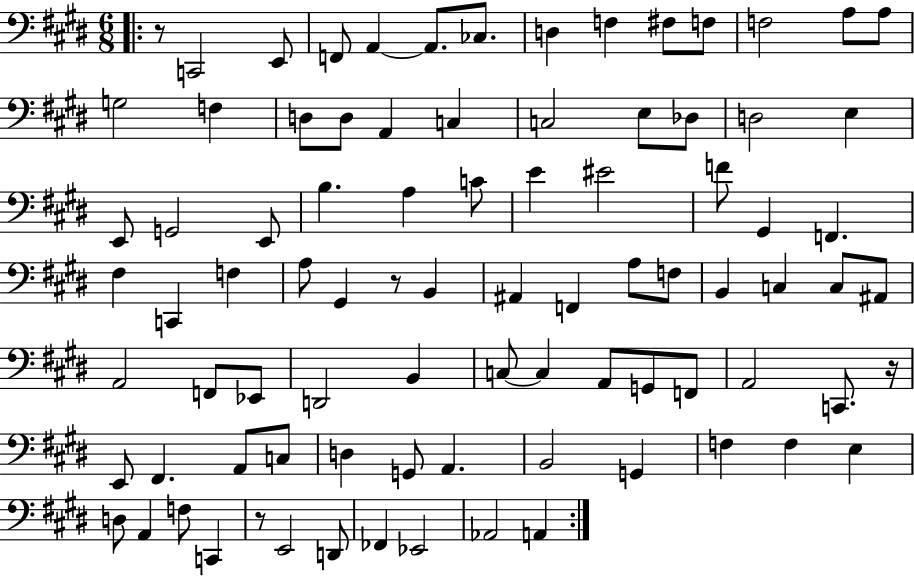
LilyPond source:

{
  \clef bass
  \numericTimeSignature
  \time 6/8
  \key e \major
  \repeat volta 2 { \bar ".|:" r8 c,2 e,8 | f,8 a,4~ a,8. ces8. | d4 f4 fis8 f8 | f2 a8 a8 | \break g2 f4 | d8 d8 a,4 c4 | c2 e8 des8 | d2 e4 | \break e,8 g,2 e,8 | b4. a4 c'8 | e'4 eis'2 | f'8 gis,4 f,4. | \break fis4 c,4 f4 | a8 gis,4 r8 b,4 | ais,4 f,4 a8 f8 | b,4 c4 c8 ais,8 | \break a,2 f,8 ees,8 | d,2 b,4 | c8~ c4 a,8 g,8 f,8 | a,2 c,8. r16 | \break e,8 fis,4. a,8 c8 | d4 g,8 a,4. | b,2 g,4 | f4 f4 e4 | \break d8 a,4 f8 c,4 | r8 e,2 d,8 | fes,4 ees,2 | aes,2 a,4 | \break }
}